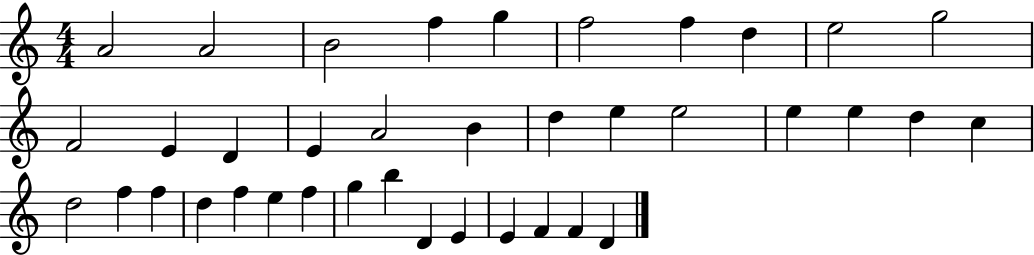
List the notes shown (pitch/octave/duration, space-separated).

A4/h A4/h B4/h F5/q G5/q F5/h F5/q D5/q E5/h G5/h F4/h E4/q D4/q E4/q A4/h B4/q D5/q E5/q E5/h E5/q E5/q D5/q C5/q D5/h F5/q F5/q D5/q F5/q E5/q F5/q G5/q B5/q D4/q E4/q E4/q F4/q F4/q D4/q